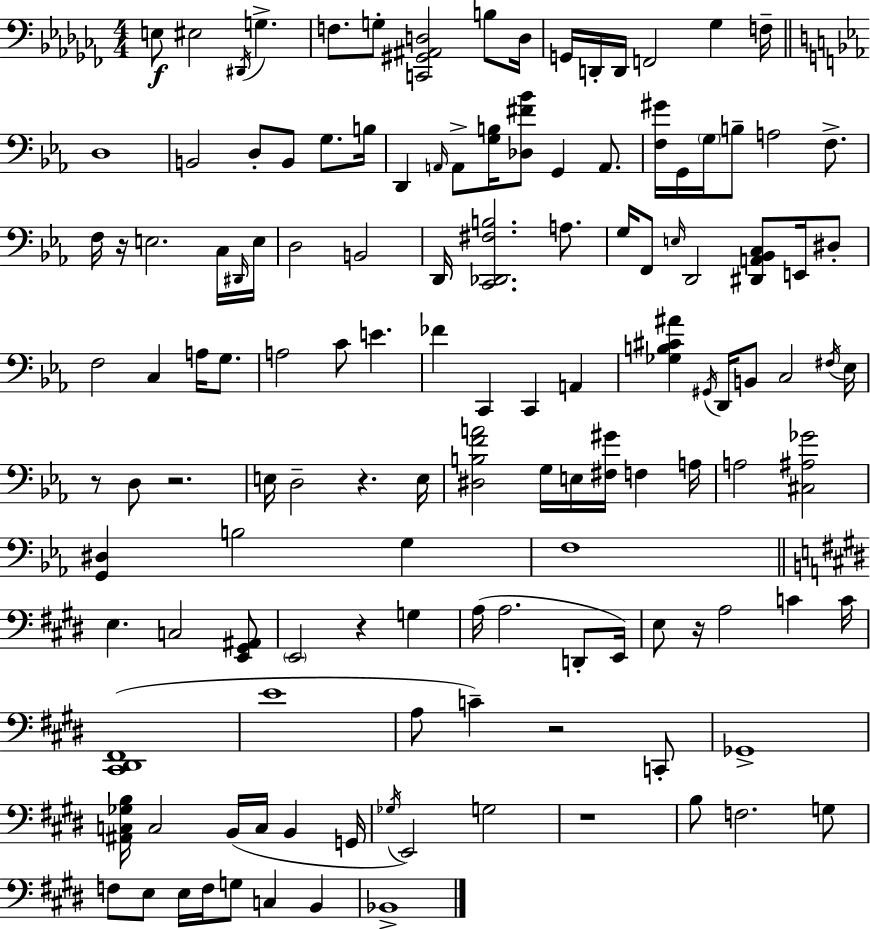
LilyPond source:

{
  \clef bass
  \numericTimeSignature
  \time 4/4
  \key aes \minor
  e8\f eis2 \acciaccatura { dis,16 } g4.-> | f8. g8-. <c, gis, ais, d>2 b8 d16 | g,16 d,16-. d,16 f,2 ges4 f16-- | \bar "||" \break \key c \minor d1 | b,2 d8-. b,8 g8. b16 | d,4 \grace { a,16 } a,8-> <g b>16 <des fis' bes'>8 g,4 a,8. | <f gis'>16 g,16 \parenthesize g16 b8-- a2 f8.-> | \break f16 r16 e2. c16 \grace { dis,16 } e16 | d2 b,2 | d,16 <c, des, fis b>2. a8. | g16 f,8 \grace { e16 } d,2 <dis, a, bes, c>8 e,16 dis8-. | \break f2 c4 a16 g8. | a2 c'8 e'4. | fes'4 c,4 c,4 a,4 | <ges b cis' ais'>4 \acciaccatura { gis,16 } d,16 b,8 c2 \acciaccatura { fis16 } ees16 | \break r8 d8 r2. | e16 d2-- r4. e16 | <dis b f' a'>2 g16 e16 <fis gis'>16 f4 a16 | a2 <cis ais ges'>2 | \break <g, dis>4 b2 g4 | f1 | \bar "||" \break \key e \major e4. c2 <e, gis, ais,>8 | \parenthesize e,2 r4 g4 | a16( a2. d,8-. e,16) | e8 r16 a2 c'4 c'16 | \break <cis, dis, fis,>1( | e'1 | a8 c'4--) r2 c,8-. | ges,1-> | \break <ais, c ges b>16 c2 b,16( c16 b,4 g,16 | \acciaccatura { ges16 }) e,2 g2 | r1 | b8 f2. g8 | \break f8 e8 e16 f16 g8 c4 b,4 | bes,1-> | \bar "|."
}